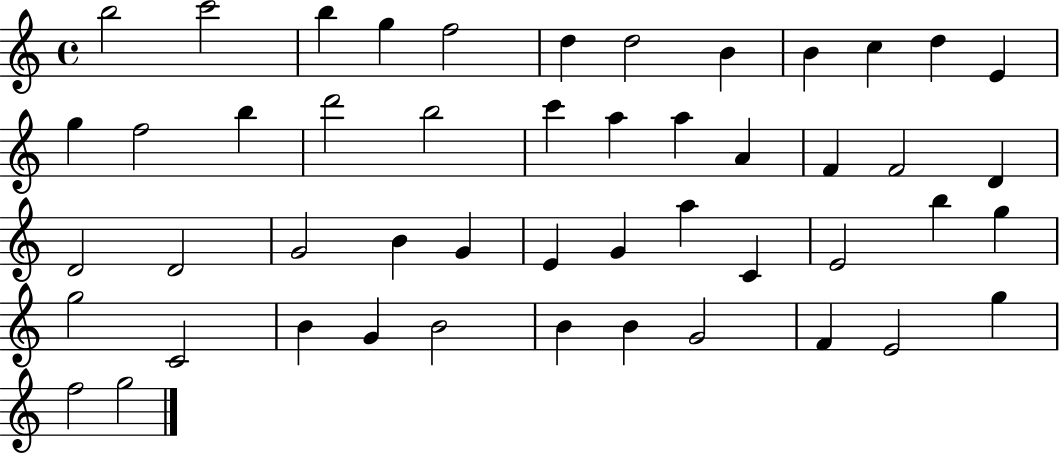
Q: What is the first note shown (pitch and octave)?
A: B5